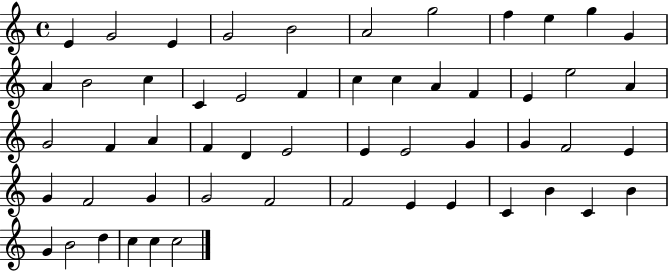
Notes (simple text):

E4/q G4/h E4/q G4/h B4/h A4/h G5/h F5/q E5/q G5/q G4/q A4/q B4/h C5/q C4/q E4/h F4/q C5/q C5/q A4/q F4/q E4/q E5/h A4/q G4/h F4/q A4/q F4/q D4/q E4/h E4/q E4/h G4/q G4/q F4/h E4/q G4/q F4/h G4/q G4/h F4/h F4/h E4/q E4/q C4/q B4/q C4/q B4/q G4/q B4/h D5/q C5/q C5/q C5/h